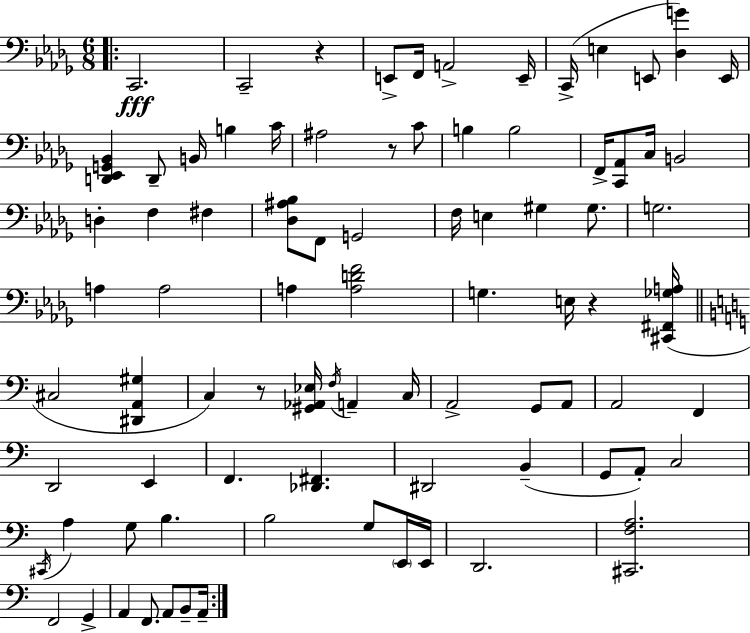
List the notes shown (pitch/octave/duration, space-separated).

C2/h. C2/h R/q E2/e F2/s A2/h E2/s C2/s E3/q E2/e [Db3,G4]/q E2/s [D2,Eb2,G2,Bb2]/q D2/e B2/s B3/q C4/s A#3/h R/e C4/e B3/q B3/h F2/s [C2,Ab2]/e C3/s B2/h D3/q F3/q F#3/q [Db3,A#3,Bb3]/e F2/e G2/h F3/s E3/q G#3/q G#3/e. G3/h. A3/q A3/h A3/q [A3,D4,F4]/h G3/q. E3/s R/q [C#2,F#2,Gb3,A3]/s C#3/h [D#2,A2,G#3]/q C3/q R/e [G#2,Ab2,Eb3]/s {F3/s} A2/q C3/s A2/h G2/e A2/e A2/h F2/q D2/h E2/q F2/q. [Db2,F#2]/q. D#2/h B2/q G2/e A2/e C3/h {C#2/s} A3/q G3/e B3/q. B3/h G3/e E2/s E2/s D2/h. [C#2,F3,A3]/h. F2/h G2/q A2/q F2/e. A2/e B2/e A2/s